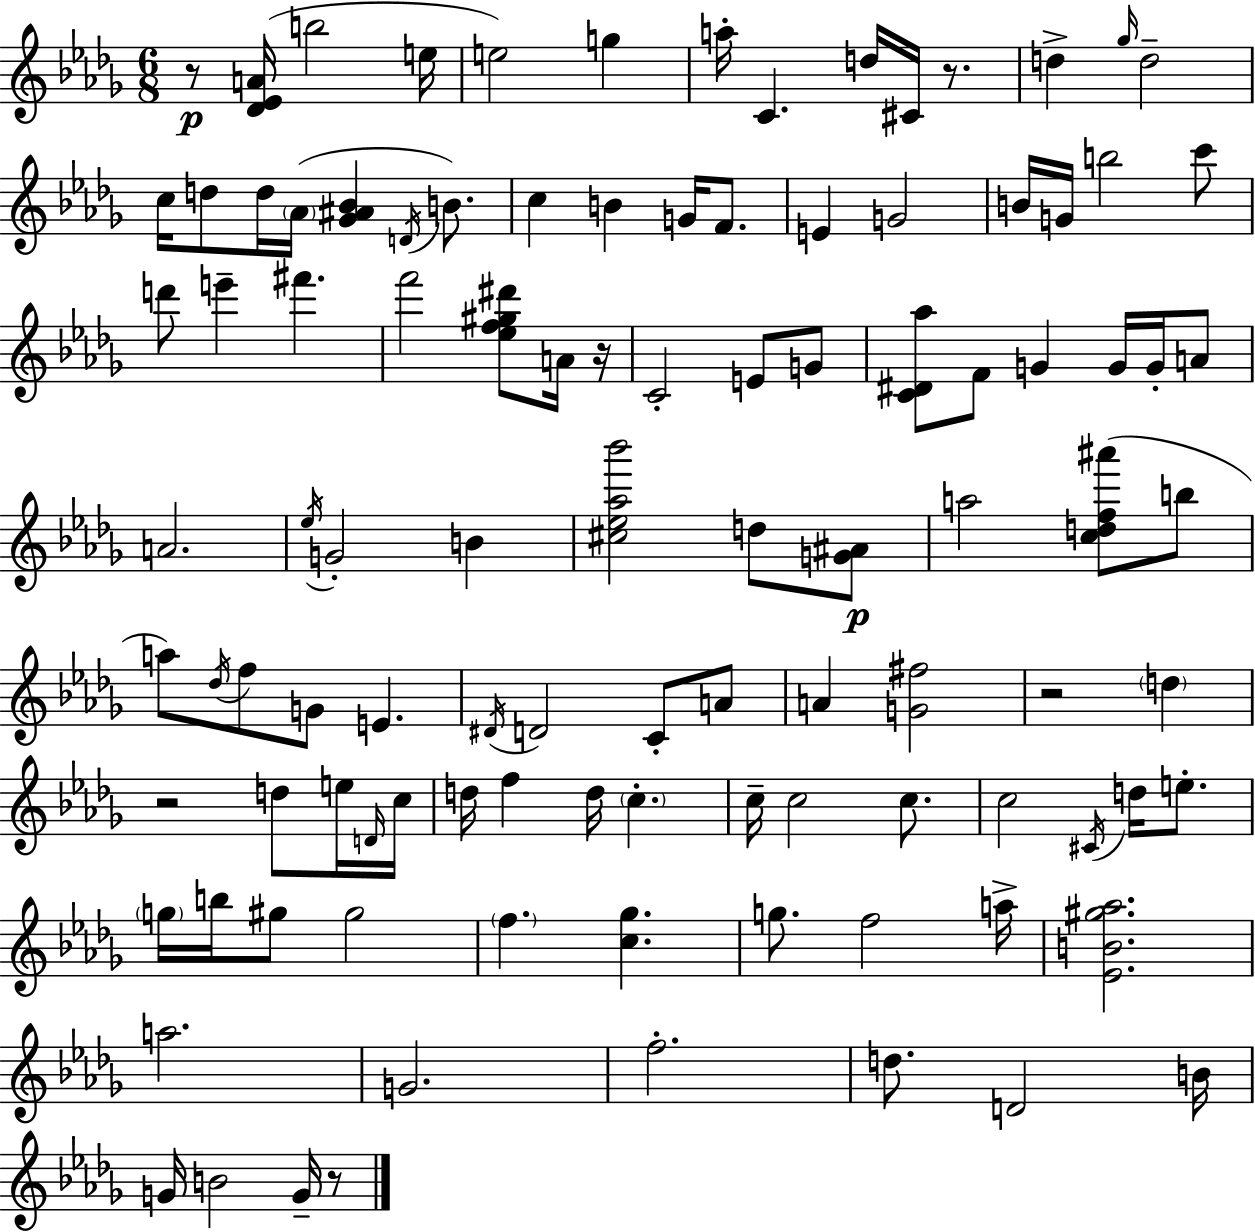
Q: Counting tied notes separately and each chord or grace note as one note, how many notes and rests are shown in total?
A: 106